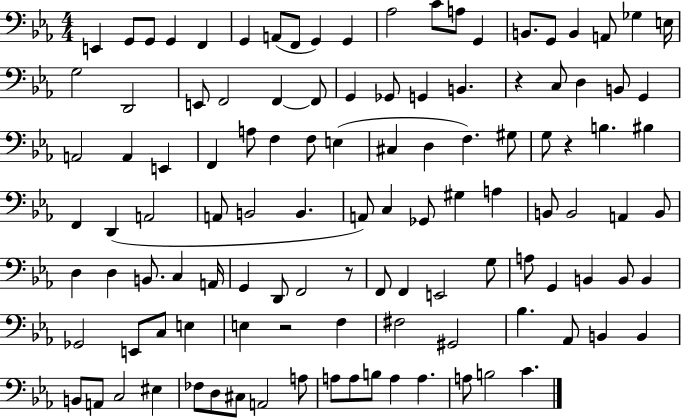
{
  \clef bass
  \numericTimeSignature
  \time 4/4
  \key ees \major
  e,4 g,8 g,8 g,4 f,4 | g,4 a,8( f,8 g,4) g,4 | aes2 c'8 a8 g,4 | b,8. g,8 b,4 a,8 ges4 e16 | \break g2 d,2 | e,8 f,2 f,4~ f,8 | g,4 ges,8 g,4 b,4. | r4 c8 d4 b,8 g,4 | \break a,2 a,4 e,4 | f,4 a8 f4 f8 e4( | cis4 d4 f4.) gis8 | g8 r4 b4. bis4 | \break f,4 d,4( a,2 | a,8 b,2 b,4. | a,8) c4 ges,8 gis4 a4 | b,8 b,2 a,4 b,8 | \break d4 d4 b,8. c4 a,16 | g,4 d,8 f,2 r8 | f,8 f,4 e,2 g8 | a8 g,4 b,4 b,8 b,4 | \break ges,2 e,8 c8 e4 | e4 r2 f4 | fis2 gis,2 | bes4. aes,8 b,4 b,4 | \break b,8 a,8 c2 eis4 | fes8 d8 cis8 a,2 a8 | a8 a8 b8 a4 a4. | a8 b2 c'4. | \break \bar "|."
}